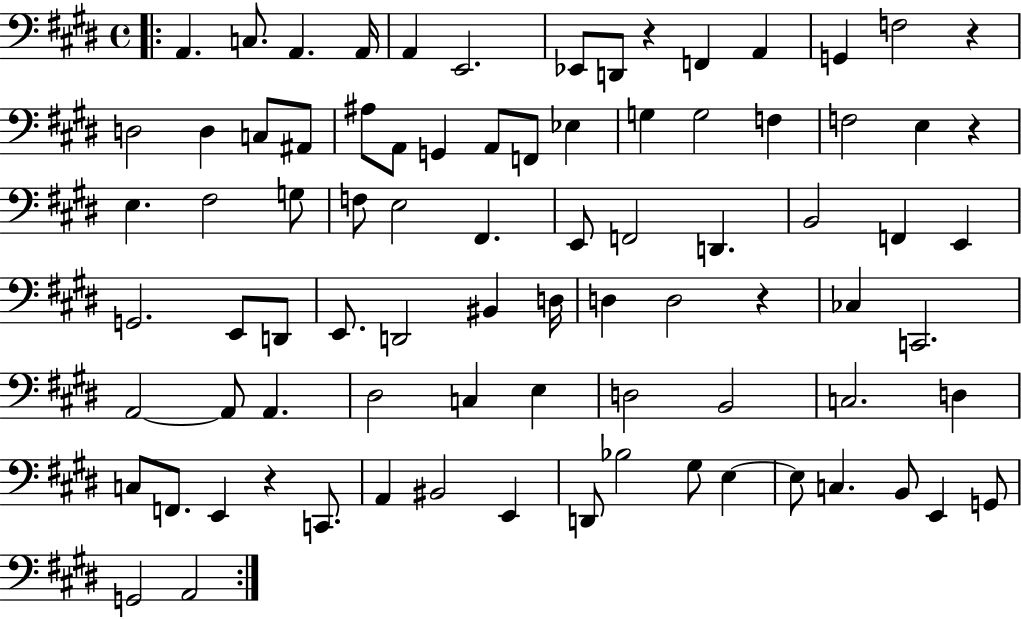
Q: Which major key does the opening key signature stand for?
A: E major